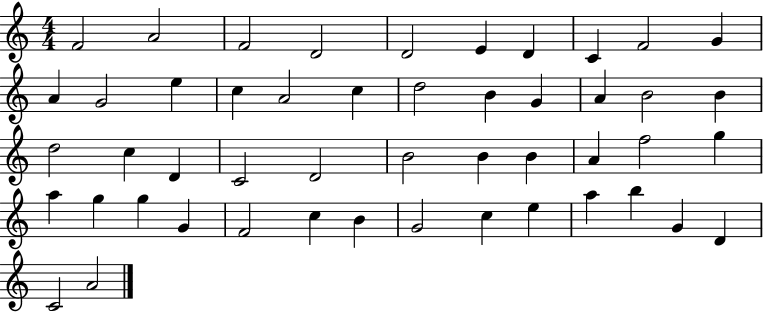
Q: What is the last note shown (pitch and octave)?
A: A4